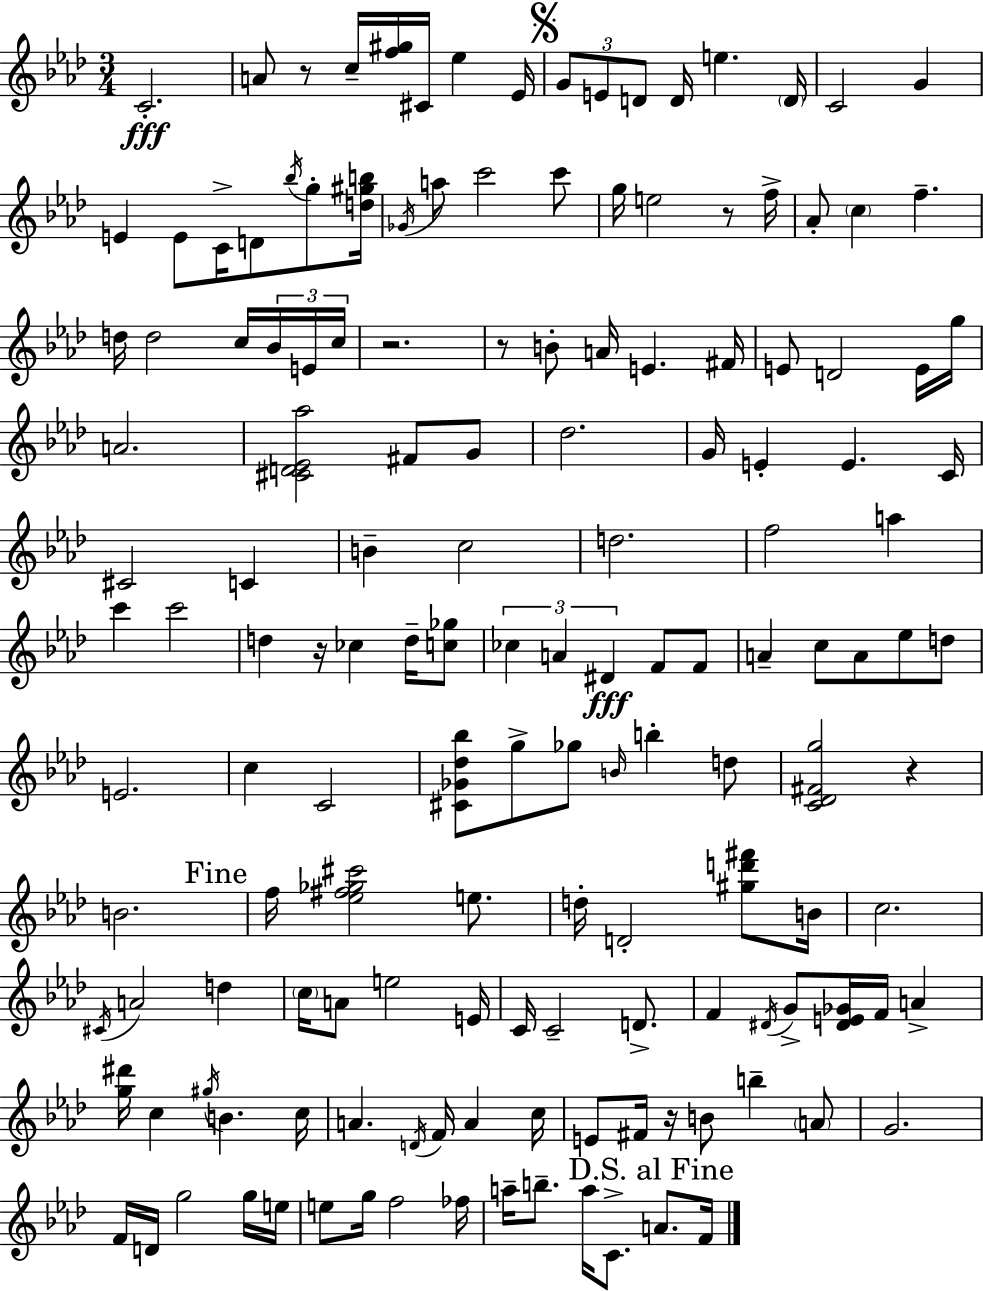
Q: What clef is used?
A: treble